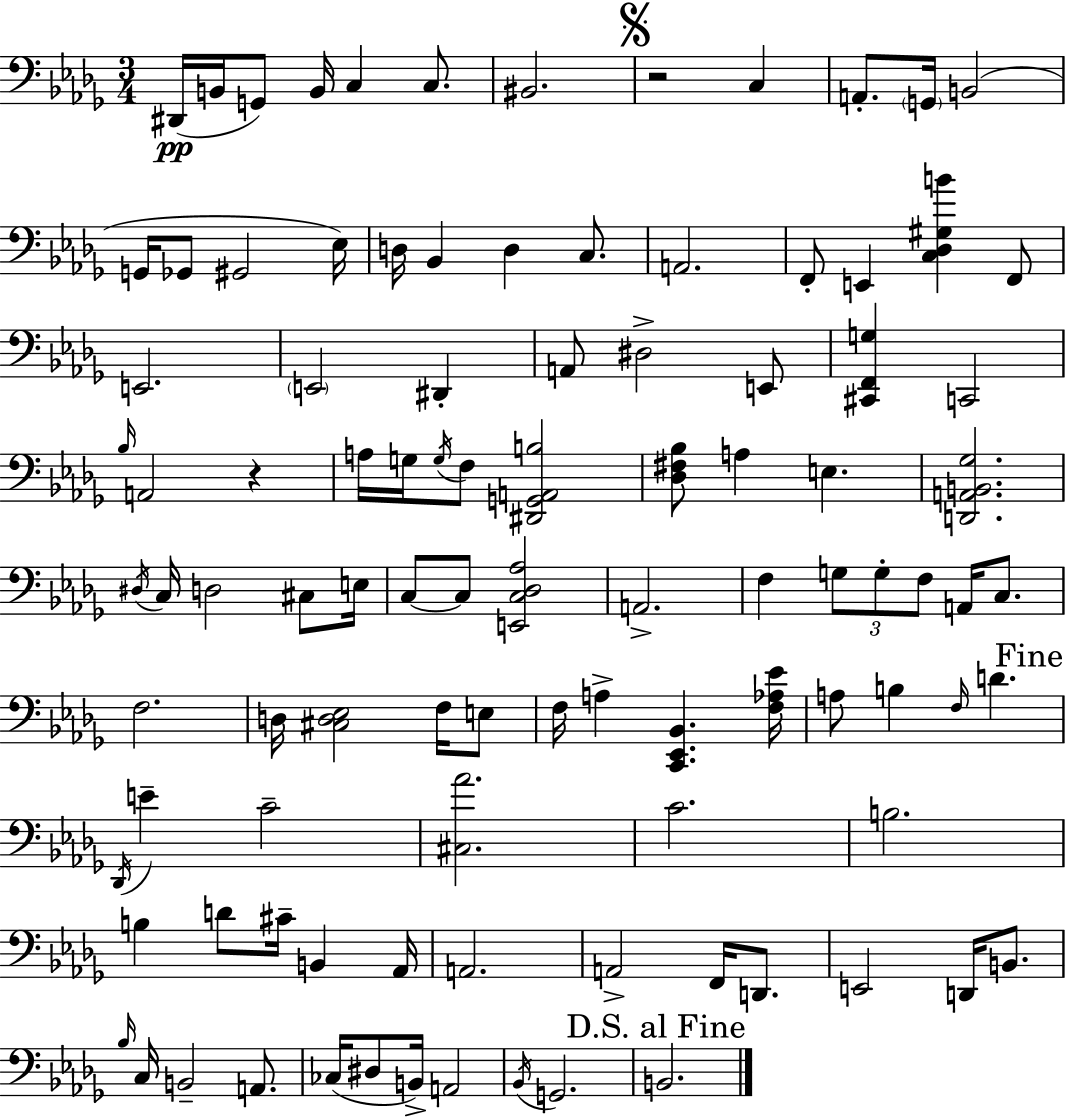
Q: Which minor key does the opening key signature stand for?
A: Bb minor